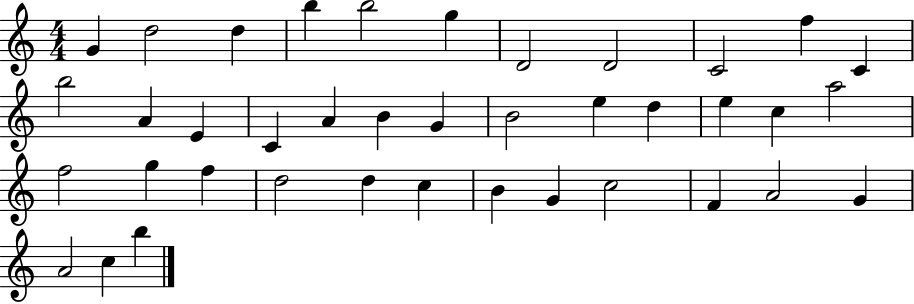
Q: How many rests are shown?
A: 0